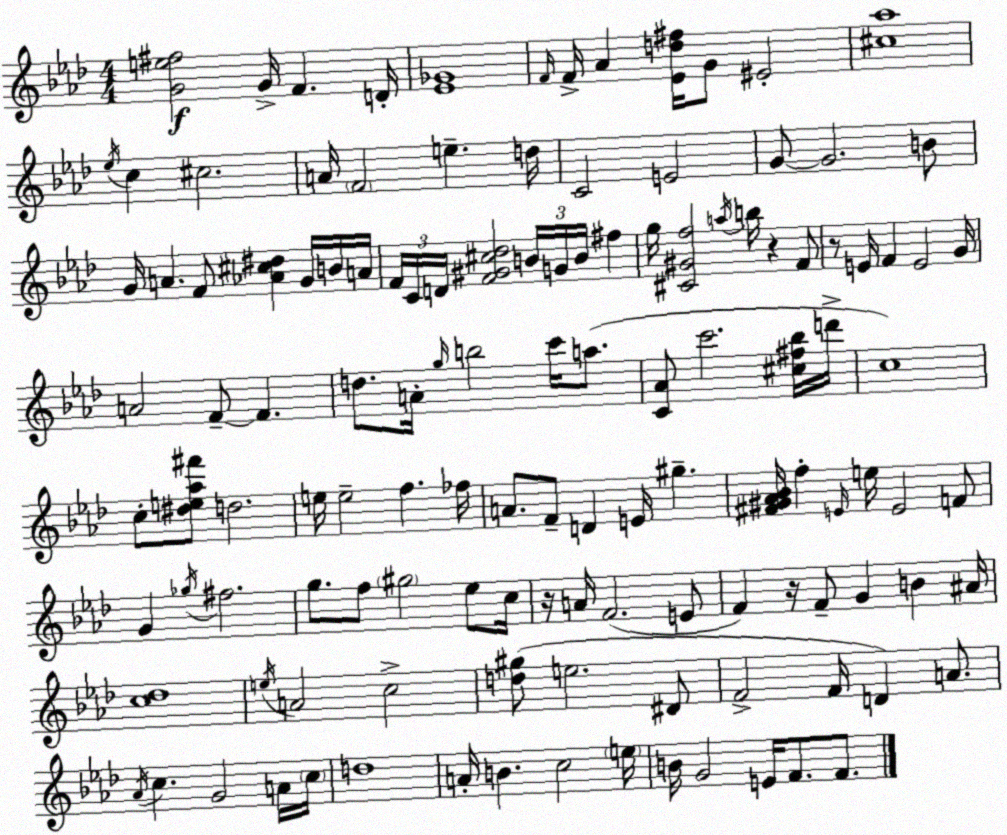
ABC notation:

X:1
T:
M:4/4
L:1/8
K:Fm
!f![G=e^f]4 !accent!G/2 =F3 .=D/2 | [E_G]8 | {F/2} !accent!F/2 A2 [E=d^f]/2 G .^E4 | [^ca]8 |
{/e/2} c2 ^c6 | =A/2 F4 !tenuto!=e3 =d/2 | C4 =E4 | G- G6 =B |
G/2 =A3 F [_A^c^d]2 G/2 =B/2 =A/2 | (3F/2 C/2 =D/2 [F^G^c_d]4 (3=B/2 =G/2 =B/2 ^f2 | g/2 [^C^Gf]4 {/=a/2} =b/2 z2 F | z =E/2 F2 =E4 G/2 |
=A4 !tenuto!F- F3 | =d3/2 .=A/2 {g/2} =b4 c'/2 (=a3/2 | [CA] c'6 [^c^fb]/2 !accent!=d'/2 | c8) |
.c [^d=ea^f'] =d6 | =e/2 !tenuto!=e4 f3 _f/2 | =A3/2 !tenuto!F =D2 =E/2 !tenuto!^g3 | [^F^GAB]/2 .=f2 {=E/2} =e/2 =E4 =F |
G2 {/_g/2} ^f6 | g3/2 f ^g4 e c/2 | z/2 =A/2 (F6 =E | F2) z/2 !tenuto!F G2 =B2 ^A/2 |
[cd]8 | {/=e/2} =A4 !accent!c4 | ([=d^g] =e6 ^D | !accent!F4 F/2 =D2) =A3/2 |
{/A/2} c3 G4 =A/2 c/2 | =d8 | .=A/2 =B3 c4 =e/2 | =B/2 G4 =E/2 F3/2 F3/2 |]